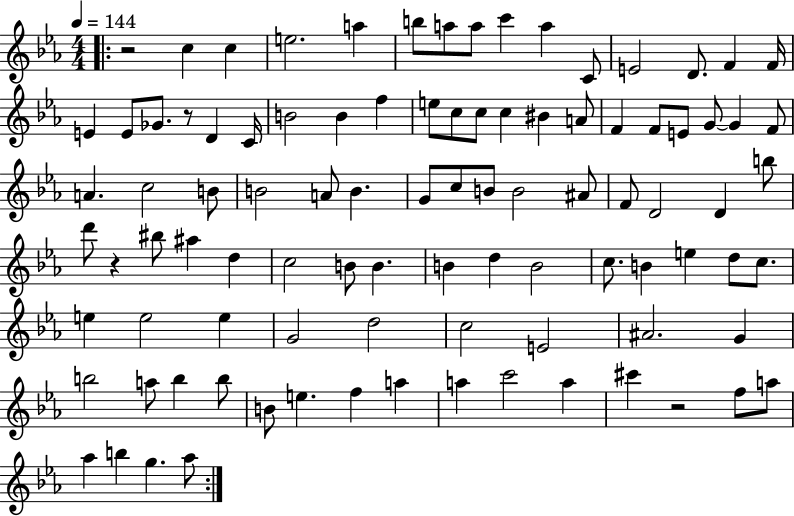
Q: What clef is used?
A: treble